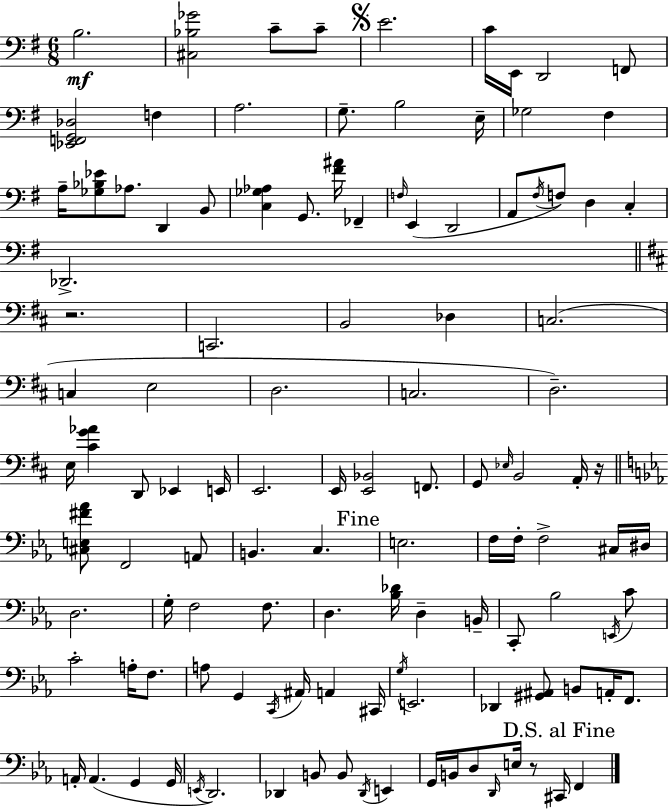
{
  \clef bass
  \numericTimeSignature
  \time 6/8
  \key e \minor
  b2.\mf | <cis bes ges'>2 c'8-- c'8-- | \mark \markup { \musicglyph "scripts.segno" } e'2. | c'16 e,16 d,2 f,8 | \break <ees, f, g, des>2 f4 | a2. | g8.-- b2 e16-- | ges2 fis4 | \break a16-- <ges bes ees'>8 aes8. d,4 b,8 | <c ges aes>4 g,8. <fis' ais'>16 fes,4-- | \grace { f16 } e,4( d,2 | a,8 \acciaccatura { fis16 } f8) d4 c4-. | \break des,2.-> | \bar "||" \break \key d \major r2. | c,2. | b,2 des4 | c2.( | \break c4 e2 | d2. | c2. | d2.--) | \break e16 <cis' g' aes'>4 d,8 ees,4 e,16 | e,2. | e,16 <e, bes,>2 f,8. | g,8 \grace { ees16 } b,2 a,16-. r16 | \break \bar "||" \break \key ees \major <cis e fis' aes'>8 f,2 a,8 | b,4. c4. | \once \override Score.RehearsalMark.break-visibility = #begin-of-line-invisible \once \override Score.RehearsalMark.self-alignment-X = #RIGHT \mark "Fine" e2. | f16 f16-. f2-> cis16 dis16 | \break d2. | g16-. f2 f8. | d4. <bes des'>16 d4-- b,16-- | c,8-. bes2 \acciaccatura { e,16 } c'8 | \break c'2-. a16-. f8. | a8 g,4 \acciaccatura { c,16 } ais,16 a,4 cis,16 | \acciaccatura { g16 } e,2. | des,4 <gis, ais,>8 b,8 a,16-. f,8. | \break a,16-. a,4.( g,4 g,16 | \acciaccatura { e,16 } d,2.) | des,4 b,8 b,8 \acciaccatura { des,16 } e,4 | g,16 b,16 d8 \grace { d,16 } e16 r8 cis,16 f,4 | \break \once \override Score.RehearsalMark.break-visibility = #begin-of-line-invisible \once \override Score.RehearsalMark.self-alignment-X = #RIGHT \mark "D.S. al Fine" \bar "|."
}